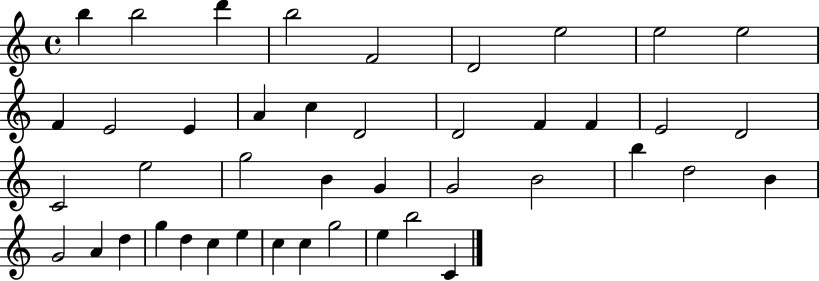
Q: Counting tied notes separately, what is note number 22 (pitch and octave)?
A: E5